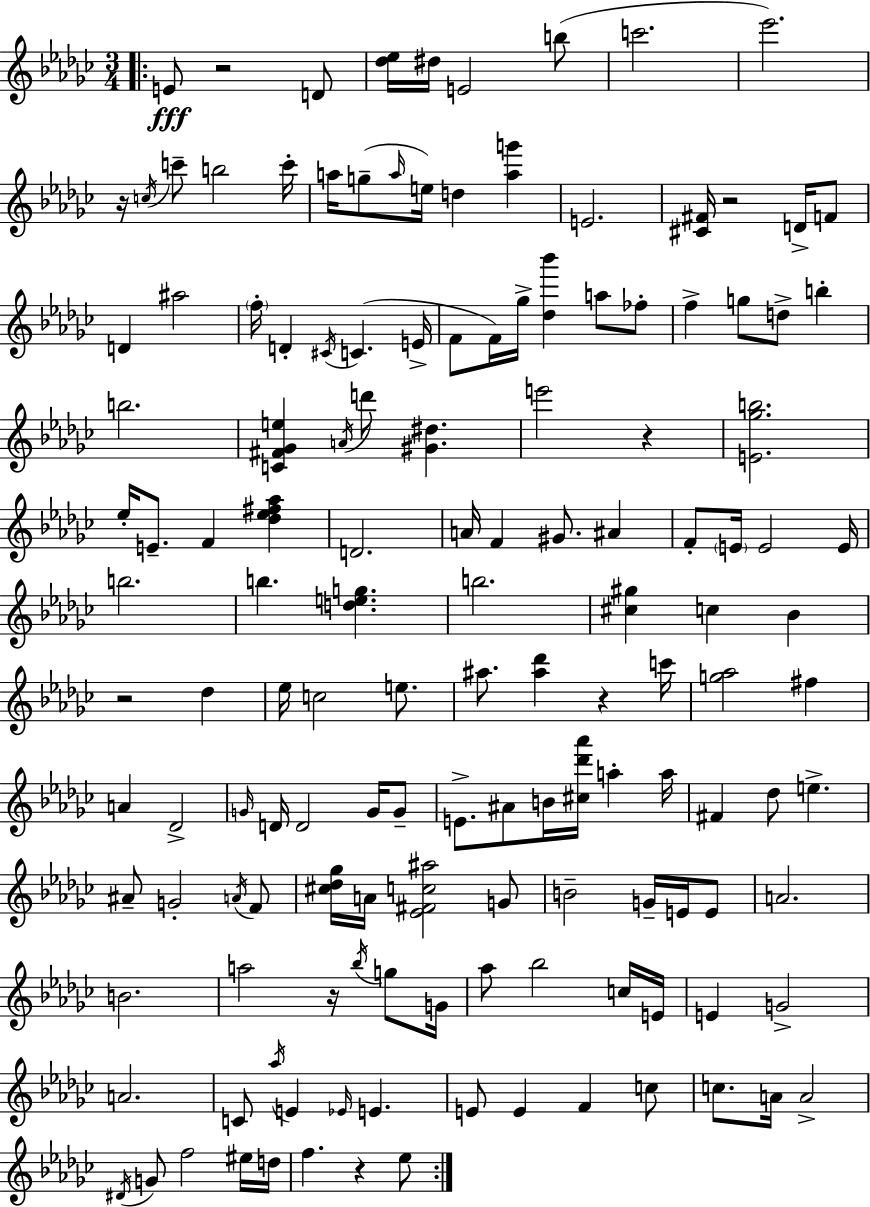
X:1
T:
M:3/4
L:1/8
K:Ebm
|: !fff!=E z4 =D | [de]/2 ^d/2 =E4 (=b | =c'6 | e'6) |
z/2 {/=c/2} !tenuto!=c' =b4 .=c'/2 | =a/2 (!tenuto!=g {=a/2} =e/2) =d2 [=a=g']2 | =E6 | [^C^F]/2 z4 !accent!=D/2 =F |
=D2 ^a4 | .f/2 .=D2 {/^C/2} (=C3 !accent!=E/2 | F F/2) !accent!g/2 [db']2 =a ._f | !accent!f2 =g !accent!=d .=b2 |
=b6 | [=C^FG=e]2 {/=A/2} =d' [^G^d]3 | =e'4 z2 | [=Eg=b]6 |
.e/2 !tenuto!=E3/2 F2 [d_e^fa]2 | =D6 | =A/2 F2 ^G3/2 ^A2 | .F =E/2 =E4 =E/2 |
=b6 | =b3 [=d=e=g]3 | =b6 | [^c^g]2 =c2 B2 |
z4 d2 | e/2 =c4 =e3/2 | ^a3/2 [^ad']2 z2 =c'/2 | [=ga]4 ^f2 |
=A2 !accent!D4 | {=G/2} =D/2 =D4 =G/2 !tenuto!=G | !accent!=E3/2 ^A =B/2 [^cd'_a']/2 .=a2 =a/2 | ^F2 d !accent!=e3 |
!tenuto!^A .=G4 {/=A/2} F | [^cdg]/2 =A/2 [E^F=c^a]4 =G | !tenuto!=B4 !tenuto!=G/2 =E/2 =E | =A6 |
=B6 | =a4 z/2 {/b/2} =g =G/2 | a b4 =c/2 =E/2 | =E2 !accent!=G4 |
=A6 | =C {/a/2} =E2 {_E/2} =E3 | =E =E2 F2 =c | =c3/2 =A/2 !accent!=A4 |
{/^D/2} =G f4 ^e/2 =d/2 | f3 z2 e :|